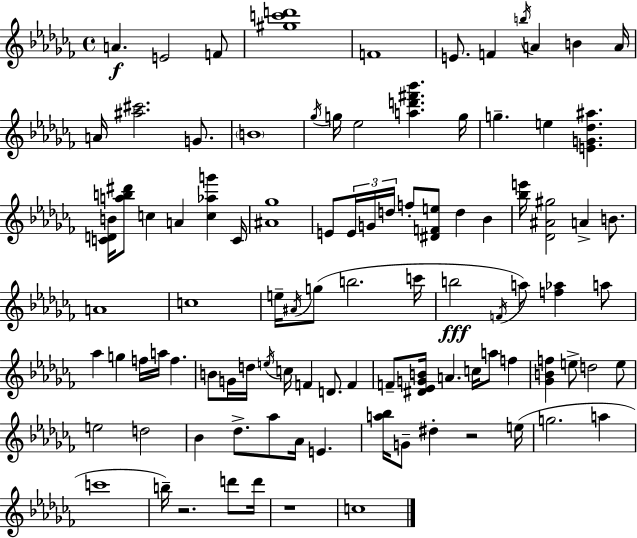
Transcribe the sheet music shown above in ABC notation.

X:1
T:
M:C
L:1/8
K:Abm
!f!=A3 =E4 =F | [^g=c'=d']8 | =F8 | =E3/2 =F2 {/=b/2} =A2 =B2 =A/2 |
=A/2 [^a^c']6 =G3/2 | =B8 | {/g/2} =g/2 e4 [=a=d'^f'b']3 =g/2 | !tenuto!=g3 =e2 [=E=Gd^a]3 |
[=C=D=B]/2 [=a=b^d'] =c2 =A2 [=c_a=g']2 =C/2 | [^Ag]8 | =E (3=E/2 =G/2 =d/2 .=f [^D=F=e] =d2 B2 | [b=e']/2 [D^A^g]4 !accent!=A2 =B3/2 |
=A8 | =c8 | !tenuto!=e/2 {/^A/2} (=g =b6 =c'/2 | !fff!=b4 {/=F/2} =a) [=f_a]2 =a |
a2 =g2 =f/2 =a/2 =f3 | =B =G/2 =d/2 {/=e/2} =c/2 =F2 =D3/2 =F2 | !tenuto!=F [^DE=G=B]/2 =A3 =c/2 =a =f2 | [G=B=f]2 !accent!=e =d4 =e |
=e4 =d4 | B2 !accent!d3/2 a A/2 =E3 | [=ab]/2 !tenuto!=G .^d2 z4 (=e/2 | =g6 =a2 |
=c'8 | !tenuto!=b/2) z6 =d' =d'/2 | z8 | =c8 |]